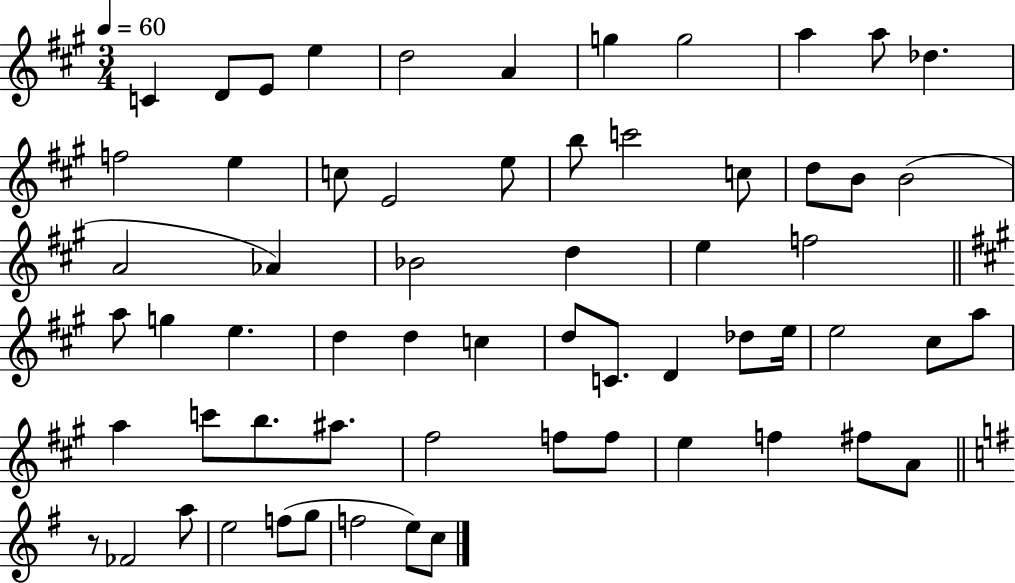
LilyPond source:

{
  \clef treble
  \numericTimeSignature
  \time 3/4
  \key a \major
  \tempo 4 = 60
  c'4 d'8 e'8 e''4 | d''2 a'4 | g''4 g''2 | a''4 a''8 des''4. | \break f''2 e''4 | c''8 e'2 e''8 | b''8 c'''2 c''8 | d''8 b'8 b'2( | \break a'2 aes'4) | bes'2 d''4 | e''4 f''2 | \bar "||" \break \key a \major a''8 g''4 e''4. | d''4 d''4 c''4 | d''8 c'8. d'4 des''8 e''16 | e''2 cis''8 a''8 | \break a''4 c'''8 b''8. ais''8. | fis''2 f''8 f''8 | e''4 f''4 fis''8 a'8 | \bar "||" \break \key g \major r8 fes'2 a''8 | e''2 f''8( g''8 | f''2 e''8) c''8 | \bar "|."
}